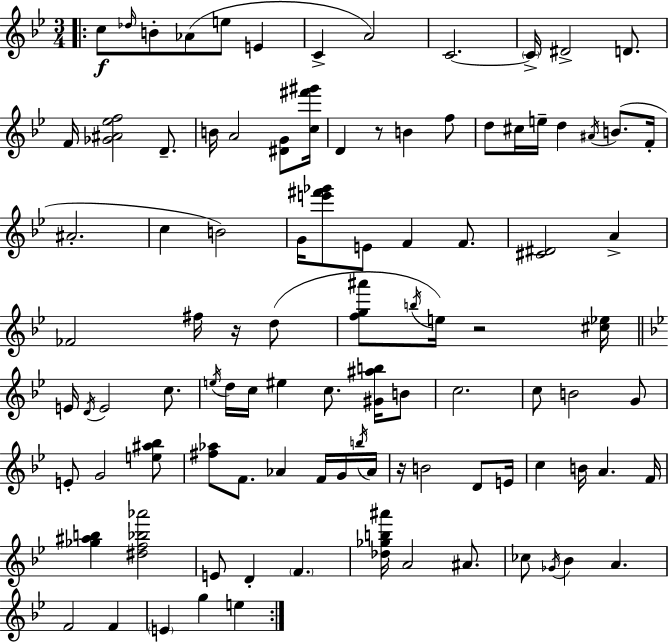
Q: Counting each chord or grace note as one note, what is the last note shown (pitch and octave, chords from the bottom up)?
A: E5